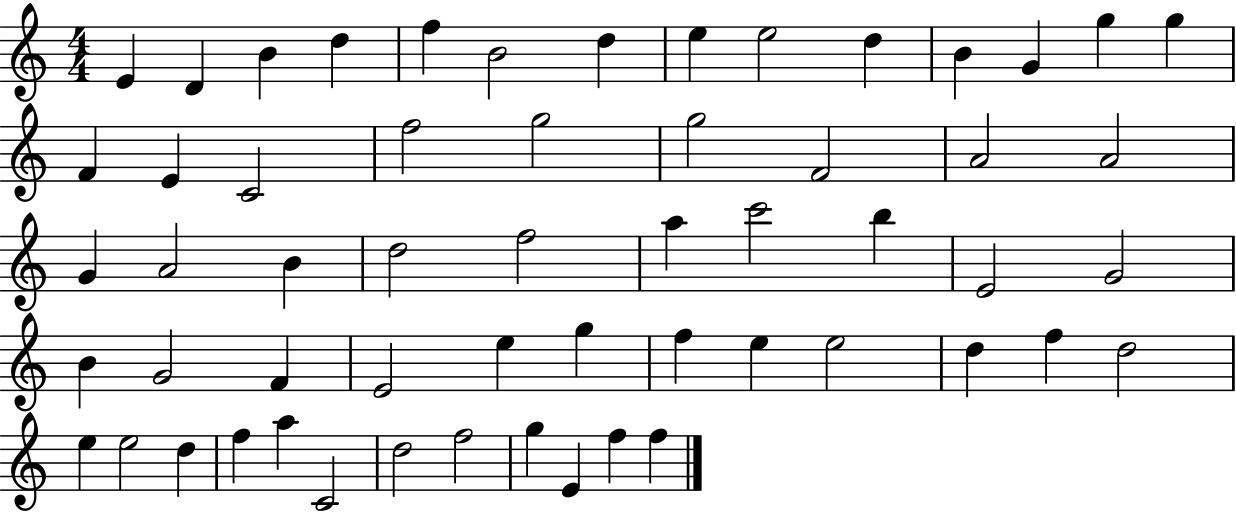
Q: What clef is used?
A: treble